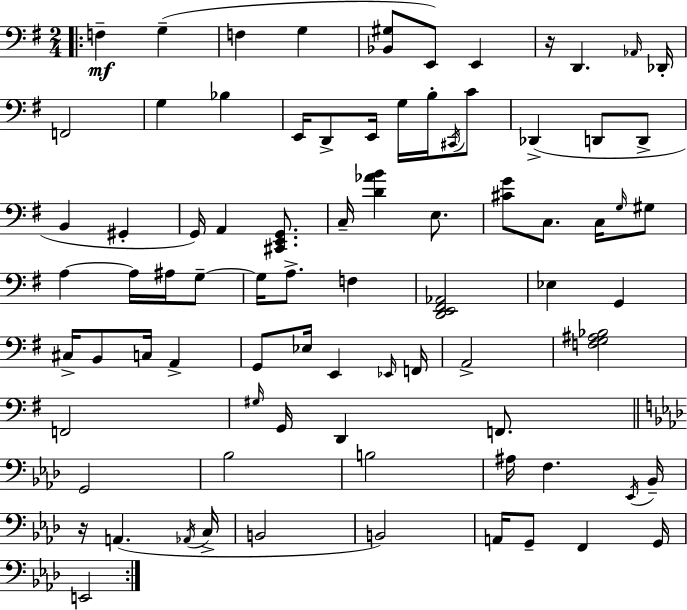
F3/q G3/q F3/q G3/q [Bb2,G#3]/e E2/e E2/q R/s D2/q. {Ab2/s} Db2/s F2/h G3/q Bb3/q E2/s D2/e E2/s G3/s B3/s {C#2/s} C4/e Db2/q D2/e D2/e B2/q G#2/q G2/s A2/q [C#2,E2,G2]/e. C3/s [D4,Ab4,B4]/q E3/e. [C#4,G4]/e C3/e. C3/s {G3/s} G#3/e A3/q A3/s A#3/s G3/e G3/s A3/e. F3/q [D2,E2,F#2,Ab2]/h Eb3/q G2/q C#3/s B2/e C3/s A2/q G2/e Eb3/s E2/q {Eb2/s} F2/s A2/h [F3,G3,A#3,Bb3]/h F2/h {G#3/s} G2/s D2/q F2/e. G2/h Bb3/h B3/h A#3/s F3/q. {Eb2/s} Bb2/s R/s A2/q. {Ab2/s} C3/s B2/h B2/h A2/s G2/e F2/q G2/s E2/h